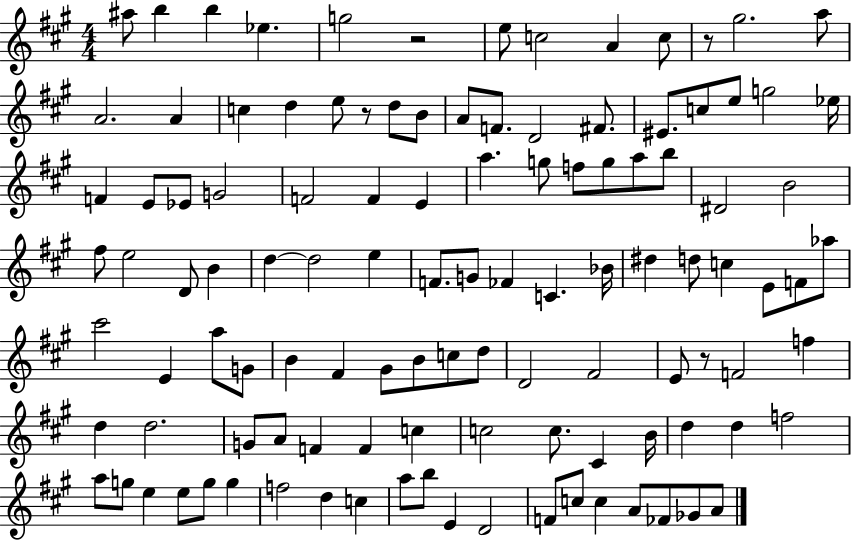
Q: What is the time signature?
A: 4/4